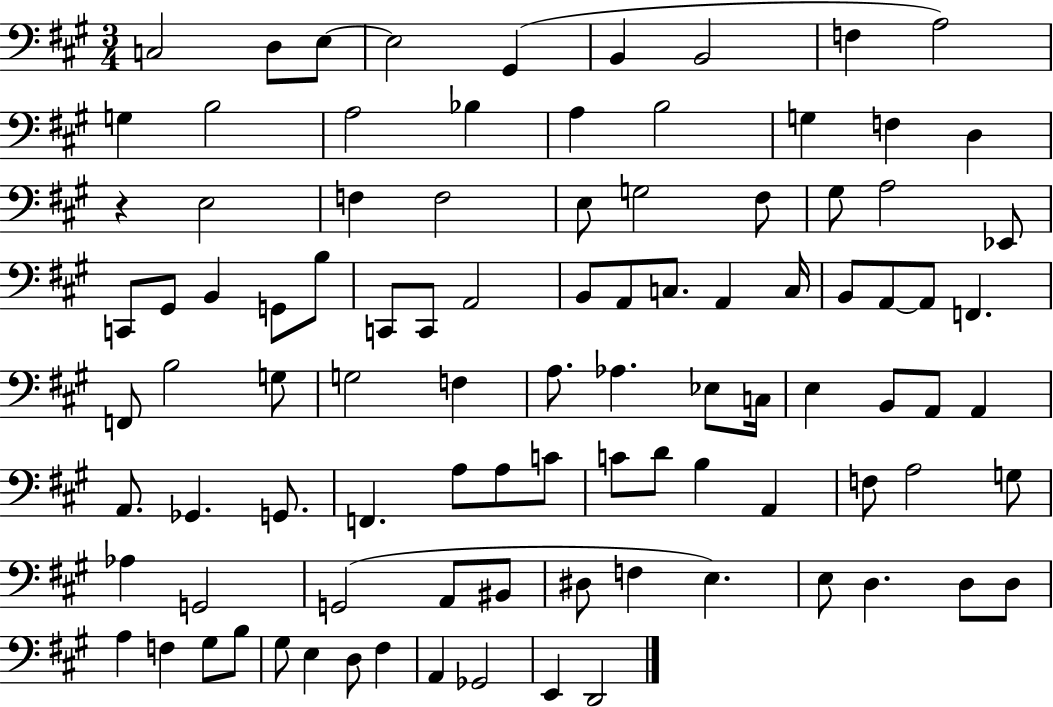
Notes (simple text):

C3/h D3/e E3/e E3/h G#2/q B2/q B2/h F3/q A3/h G3/q B3/h A3/h Bb3/q A3/q B3/h G3/q F3/q D3/q R/q E3/h F3/q F3/h E3/e G3/h F#3/e G#3/e A3/h Eb2/e C2/e G#2/e B2/q G2/e B3/e C2/e C2/e A2/h B2/e A2/e C3/e. A2/q C3/s B2/e A2/e A2/e F2/q. F2/e B3/h G3/e G3/h F3/q A3/e. Ab3/q. Eb3/e C3/s E3/q B2/e A2/e A2/q A2/e. Gb2/q. G2/e. F2/q. A3/e A3/e C4/e C4/e D4/e B3/q A2/q F3/e A3/h G3/e Ab3/q G2/h G2/h A2/e B#2/e D#3/e F3/q E3/q. E3/e D3/q. D3/e D3/e A3/q F3/q G#3/e B3/e G#3/e E3/q D3/e F#3/q A2/q Gb2/h E2/q D2/h